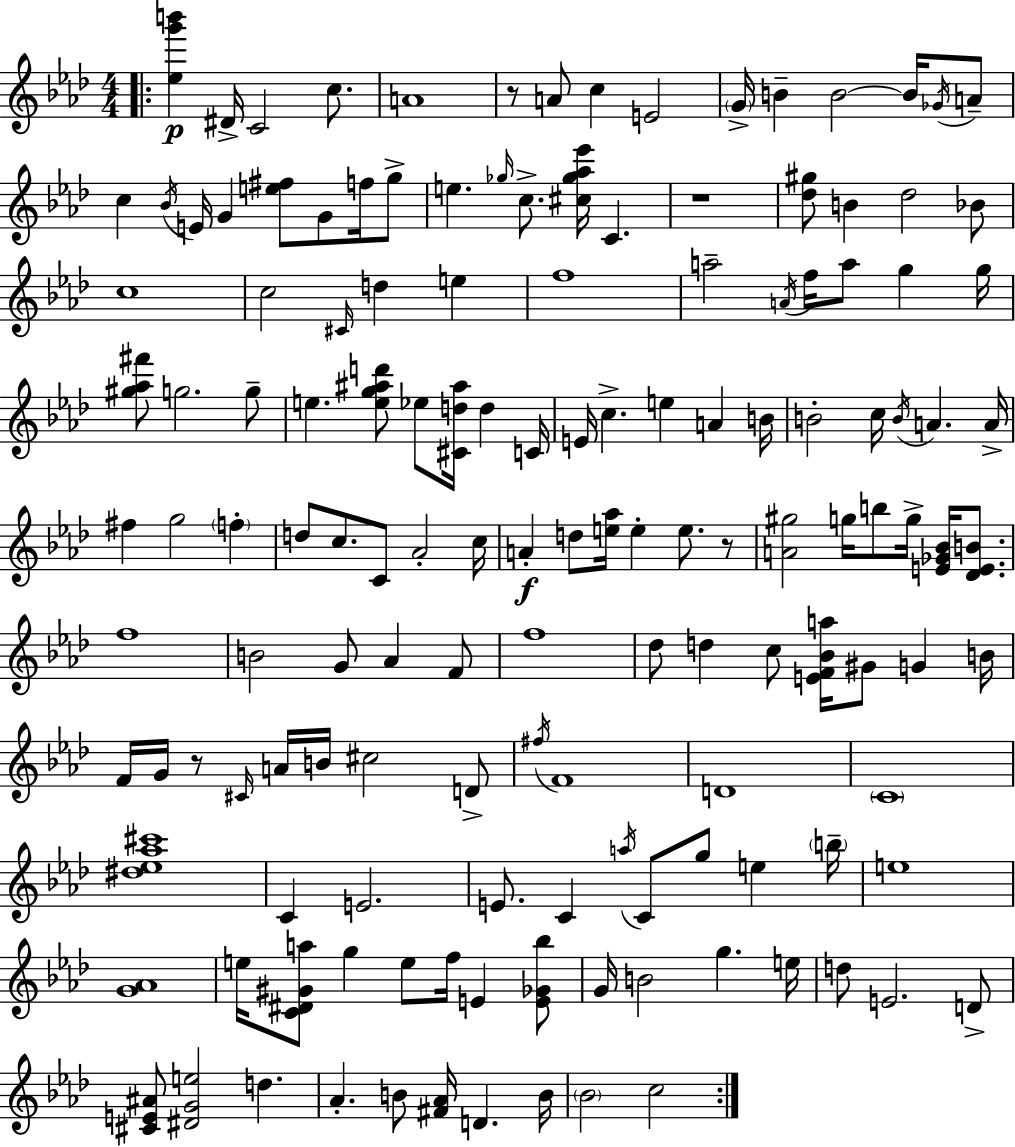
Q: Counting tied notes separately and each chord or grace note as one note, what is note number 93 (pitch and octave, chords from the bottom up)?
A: G4